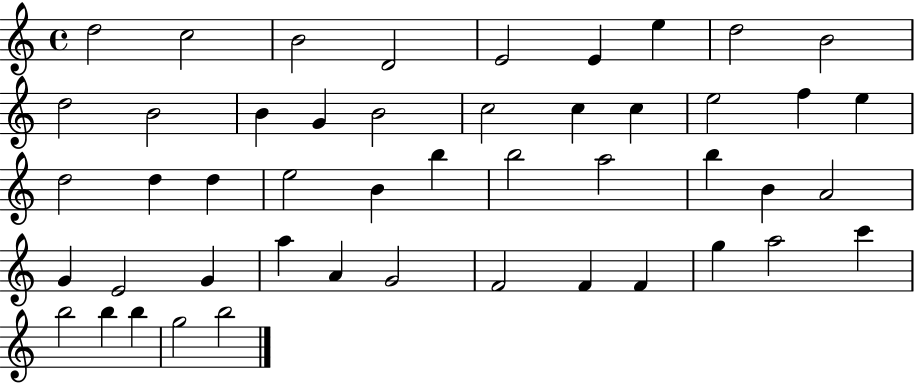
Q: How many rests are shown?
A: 0